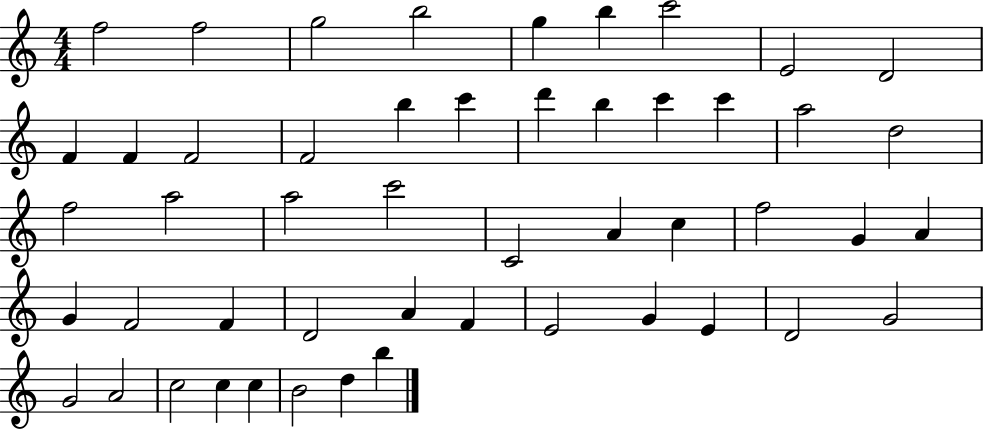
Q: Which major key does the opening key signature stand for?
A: C major